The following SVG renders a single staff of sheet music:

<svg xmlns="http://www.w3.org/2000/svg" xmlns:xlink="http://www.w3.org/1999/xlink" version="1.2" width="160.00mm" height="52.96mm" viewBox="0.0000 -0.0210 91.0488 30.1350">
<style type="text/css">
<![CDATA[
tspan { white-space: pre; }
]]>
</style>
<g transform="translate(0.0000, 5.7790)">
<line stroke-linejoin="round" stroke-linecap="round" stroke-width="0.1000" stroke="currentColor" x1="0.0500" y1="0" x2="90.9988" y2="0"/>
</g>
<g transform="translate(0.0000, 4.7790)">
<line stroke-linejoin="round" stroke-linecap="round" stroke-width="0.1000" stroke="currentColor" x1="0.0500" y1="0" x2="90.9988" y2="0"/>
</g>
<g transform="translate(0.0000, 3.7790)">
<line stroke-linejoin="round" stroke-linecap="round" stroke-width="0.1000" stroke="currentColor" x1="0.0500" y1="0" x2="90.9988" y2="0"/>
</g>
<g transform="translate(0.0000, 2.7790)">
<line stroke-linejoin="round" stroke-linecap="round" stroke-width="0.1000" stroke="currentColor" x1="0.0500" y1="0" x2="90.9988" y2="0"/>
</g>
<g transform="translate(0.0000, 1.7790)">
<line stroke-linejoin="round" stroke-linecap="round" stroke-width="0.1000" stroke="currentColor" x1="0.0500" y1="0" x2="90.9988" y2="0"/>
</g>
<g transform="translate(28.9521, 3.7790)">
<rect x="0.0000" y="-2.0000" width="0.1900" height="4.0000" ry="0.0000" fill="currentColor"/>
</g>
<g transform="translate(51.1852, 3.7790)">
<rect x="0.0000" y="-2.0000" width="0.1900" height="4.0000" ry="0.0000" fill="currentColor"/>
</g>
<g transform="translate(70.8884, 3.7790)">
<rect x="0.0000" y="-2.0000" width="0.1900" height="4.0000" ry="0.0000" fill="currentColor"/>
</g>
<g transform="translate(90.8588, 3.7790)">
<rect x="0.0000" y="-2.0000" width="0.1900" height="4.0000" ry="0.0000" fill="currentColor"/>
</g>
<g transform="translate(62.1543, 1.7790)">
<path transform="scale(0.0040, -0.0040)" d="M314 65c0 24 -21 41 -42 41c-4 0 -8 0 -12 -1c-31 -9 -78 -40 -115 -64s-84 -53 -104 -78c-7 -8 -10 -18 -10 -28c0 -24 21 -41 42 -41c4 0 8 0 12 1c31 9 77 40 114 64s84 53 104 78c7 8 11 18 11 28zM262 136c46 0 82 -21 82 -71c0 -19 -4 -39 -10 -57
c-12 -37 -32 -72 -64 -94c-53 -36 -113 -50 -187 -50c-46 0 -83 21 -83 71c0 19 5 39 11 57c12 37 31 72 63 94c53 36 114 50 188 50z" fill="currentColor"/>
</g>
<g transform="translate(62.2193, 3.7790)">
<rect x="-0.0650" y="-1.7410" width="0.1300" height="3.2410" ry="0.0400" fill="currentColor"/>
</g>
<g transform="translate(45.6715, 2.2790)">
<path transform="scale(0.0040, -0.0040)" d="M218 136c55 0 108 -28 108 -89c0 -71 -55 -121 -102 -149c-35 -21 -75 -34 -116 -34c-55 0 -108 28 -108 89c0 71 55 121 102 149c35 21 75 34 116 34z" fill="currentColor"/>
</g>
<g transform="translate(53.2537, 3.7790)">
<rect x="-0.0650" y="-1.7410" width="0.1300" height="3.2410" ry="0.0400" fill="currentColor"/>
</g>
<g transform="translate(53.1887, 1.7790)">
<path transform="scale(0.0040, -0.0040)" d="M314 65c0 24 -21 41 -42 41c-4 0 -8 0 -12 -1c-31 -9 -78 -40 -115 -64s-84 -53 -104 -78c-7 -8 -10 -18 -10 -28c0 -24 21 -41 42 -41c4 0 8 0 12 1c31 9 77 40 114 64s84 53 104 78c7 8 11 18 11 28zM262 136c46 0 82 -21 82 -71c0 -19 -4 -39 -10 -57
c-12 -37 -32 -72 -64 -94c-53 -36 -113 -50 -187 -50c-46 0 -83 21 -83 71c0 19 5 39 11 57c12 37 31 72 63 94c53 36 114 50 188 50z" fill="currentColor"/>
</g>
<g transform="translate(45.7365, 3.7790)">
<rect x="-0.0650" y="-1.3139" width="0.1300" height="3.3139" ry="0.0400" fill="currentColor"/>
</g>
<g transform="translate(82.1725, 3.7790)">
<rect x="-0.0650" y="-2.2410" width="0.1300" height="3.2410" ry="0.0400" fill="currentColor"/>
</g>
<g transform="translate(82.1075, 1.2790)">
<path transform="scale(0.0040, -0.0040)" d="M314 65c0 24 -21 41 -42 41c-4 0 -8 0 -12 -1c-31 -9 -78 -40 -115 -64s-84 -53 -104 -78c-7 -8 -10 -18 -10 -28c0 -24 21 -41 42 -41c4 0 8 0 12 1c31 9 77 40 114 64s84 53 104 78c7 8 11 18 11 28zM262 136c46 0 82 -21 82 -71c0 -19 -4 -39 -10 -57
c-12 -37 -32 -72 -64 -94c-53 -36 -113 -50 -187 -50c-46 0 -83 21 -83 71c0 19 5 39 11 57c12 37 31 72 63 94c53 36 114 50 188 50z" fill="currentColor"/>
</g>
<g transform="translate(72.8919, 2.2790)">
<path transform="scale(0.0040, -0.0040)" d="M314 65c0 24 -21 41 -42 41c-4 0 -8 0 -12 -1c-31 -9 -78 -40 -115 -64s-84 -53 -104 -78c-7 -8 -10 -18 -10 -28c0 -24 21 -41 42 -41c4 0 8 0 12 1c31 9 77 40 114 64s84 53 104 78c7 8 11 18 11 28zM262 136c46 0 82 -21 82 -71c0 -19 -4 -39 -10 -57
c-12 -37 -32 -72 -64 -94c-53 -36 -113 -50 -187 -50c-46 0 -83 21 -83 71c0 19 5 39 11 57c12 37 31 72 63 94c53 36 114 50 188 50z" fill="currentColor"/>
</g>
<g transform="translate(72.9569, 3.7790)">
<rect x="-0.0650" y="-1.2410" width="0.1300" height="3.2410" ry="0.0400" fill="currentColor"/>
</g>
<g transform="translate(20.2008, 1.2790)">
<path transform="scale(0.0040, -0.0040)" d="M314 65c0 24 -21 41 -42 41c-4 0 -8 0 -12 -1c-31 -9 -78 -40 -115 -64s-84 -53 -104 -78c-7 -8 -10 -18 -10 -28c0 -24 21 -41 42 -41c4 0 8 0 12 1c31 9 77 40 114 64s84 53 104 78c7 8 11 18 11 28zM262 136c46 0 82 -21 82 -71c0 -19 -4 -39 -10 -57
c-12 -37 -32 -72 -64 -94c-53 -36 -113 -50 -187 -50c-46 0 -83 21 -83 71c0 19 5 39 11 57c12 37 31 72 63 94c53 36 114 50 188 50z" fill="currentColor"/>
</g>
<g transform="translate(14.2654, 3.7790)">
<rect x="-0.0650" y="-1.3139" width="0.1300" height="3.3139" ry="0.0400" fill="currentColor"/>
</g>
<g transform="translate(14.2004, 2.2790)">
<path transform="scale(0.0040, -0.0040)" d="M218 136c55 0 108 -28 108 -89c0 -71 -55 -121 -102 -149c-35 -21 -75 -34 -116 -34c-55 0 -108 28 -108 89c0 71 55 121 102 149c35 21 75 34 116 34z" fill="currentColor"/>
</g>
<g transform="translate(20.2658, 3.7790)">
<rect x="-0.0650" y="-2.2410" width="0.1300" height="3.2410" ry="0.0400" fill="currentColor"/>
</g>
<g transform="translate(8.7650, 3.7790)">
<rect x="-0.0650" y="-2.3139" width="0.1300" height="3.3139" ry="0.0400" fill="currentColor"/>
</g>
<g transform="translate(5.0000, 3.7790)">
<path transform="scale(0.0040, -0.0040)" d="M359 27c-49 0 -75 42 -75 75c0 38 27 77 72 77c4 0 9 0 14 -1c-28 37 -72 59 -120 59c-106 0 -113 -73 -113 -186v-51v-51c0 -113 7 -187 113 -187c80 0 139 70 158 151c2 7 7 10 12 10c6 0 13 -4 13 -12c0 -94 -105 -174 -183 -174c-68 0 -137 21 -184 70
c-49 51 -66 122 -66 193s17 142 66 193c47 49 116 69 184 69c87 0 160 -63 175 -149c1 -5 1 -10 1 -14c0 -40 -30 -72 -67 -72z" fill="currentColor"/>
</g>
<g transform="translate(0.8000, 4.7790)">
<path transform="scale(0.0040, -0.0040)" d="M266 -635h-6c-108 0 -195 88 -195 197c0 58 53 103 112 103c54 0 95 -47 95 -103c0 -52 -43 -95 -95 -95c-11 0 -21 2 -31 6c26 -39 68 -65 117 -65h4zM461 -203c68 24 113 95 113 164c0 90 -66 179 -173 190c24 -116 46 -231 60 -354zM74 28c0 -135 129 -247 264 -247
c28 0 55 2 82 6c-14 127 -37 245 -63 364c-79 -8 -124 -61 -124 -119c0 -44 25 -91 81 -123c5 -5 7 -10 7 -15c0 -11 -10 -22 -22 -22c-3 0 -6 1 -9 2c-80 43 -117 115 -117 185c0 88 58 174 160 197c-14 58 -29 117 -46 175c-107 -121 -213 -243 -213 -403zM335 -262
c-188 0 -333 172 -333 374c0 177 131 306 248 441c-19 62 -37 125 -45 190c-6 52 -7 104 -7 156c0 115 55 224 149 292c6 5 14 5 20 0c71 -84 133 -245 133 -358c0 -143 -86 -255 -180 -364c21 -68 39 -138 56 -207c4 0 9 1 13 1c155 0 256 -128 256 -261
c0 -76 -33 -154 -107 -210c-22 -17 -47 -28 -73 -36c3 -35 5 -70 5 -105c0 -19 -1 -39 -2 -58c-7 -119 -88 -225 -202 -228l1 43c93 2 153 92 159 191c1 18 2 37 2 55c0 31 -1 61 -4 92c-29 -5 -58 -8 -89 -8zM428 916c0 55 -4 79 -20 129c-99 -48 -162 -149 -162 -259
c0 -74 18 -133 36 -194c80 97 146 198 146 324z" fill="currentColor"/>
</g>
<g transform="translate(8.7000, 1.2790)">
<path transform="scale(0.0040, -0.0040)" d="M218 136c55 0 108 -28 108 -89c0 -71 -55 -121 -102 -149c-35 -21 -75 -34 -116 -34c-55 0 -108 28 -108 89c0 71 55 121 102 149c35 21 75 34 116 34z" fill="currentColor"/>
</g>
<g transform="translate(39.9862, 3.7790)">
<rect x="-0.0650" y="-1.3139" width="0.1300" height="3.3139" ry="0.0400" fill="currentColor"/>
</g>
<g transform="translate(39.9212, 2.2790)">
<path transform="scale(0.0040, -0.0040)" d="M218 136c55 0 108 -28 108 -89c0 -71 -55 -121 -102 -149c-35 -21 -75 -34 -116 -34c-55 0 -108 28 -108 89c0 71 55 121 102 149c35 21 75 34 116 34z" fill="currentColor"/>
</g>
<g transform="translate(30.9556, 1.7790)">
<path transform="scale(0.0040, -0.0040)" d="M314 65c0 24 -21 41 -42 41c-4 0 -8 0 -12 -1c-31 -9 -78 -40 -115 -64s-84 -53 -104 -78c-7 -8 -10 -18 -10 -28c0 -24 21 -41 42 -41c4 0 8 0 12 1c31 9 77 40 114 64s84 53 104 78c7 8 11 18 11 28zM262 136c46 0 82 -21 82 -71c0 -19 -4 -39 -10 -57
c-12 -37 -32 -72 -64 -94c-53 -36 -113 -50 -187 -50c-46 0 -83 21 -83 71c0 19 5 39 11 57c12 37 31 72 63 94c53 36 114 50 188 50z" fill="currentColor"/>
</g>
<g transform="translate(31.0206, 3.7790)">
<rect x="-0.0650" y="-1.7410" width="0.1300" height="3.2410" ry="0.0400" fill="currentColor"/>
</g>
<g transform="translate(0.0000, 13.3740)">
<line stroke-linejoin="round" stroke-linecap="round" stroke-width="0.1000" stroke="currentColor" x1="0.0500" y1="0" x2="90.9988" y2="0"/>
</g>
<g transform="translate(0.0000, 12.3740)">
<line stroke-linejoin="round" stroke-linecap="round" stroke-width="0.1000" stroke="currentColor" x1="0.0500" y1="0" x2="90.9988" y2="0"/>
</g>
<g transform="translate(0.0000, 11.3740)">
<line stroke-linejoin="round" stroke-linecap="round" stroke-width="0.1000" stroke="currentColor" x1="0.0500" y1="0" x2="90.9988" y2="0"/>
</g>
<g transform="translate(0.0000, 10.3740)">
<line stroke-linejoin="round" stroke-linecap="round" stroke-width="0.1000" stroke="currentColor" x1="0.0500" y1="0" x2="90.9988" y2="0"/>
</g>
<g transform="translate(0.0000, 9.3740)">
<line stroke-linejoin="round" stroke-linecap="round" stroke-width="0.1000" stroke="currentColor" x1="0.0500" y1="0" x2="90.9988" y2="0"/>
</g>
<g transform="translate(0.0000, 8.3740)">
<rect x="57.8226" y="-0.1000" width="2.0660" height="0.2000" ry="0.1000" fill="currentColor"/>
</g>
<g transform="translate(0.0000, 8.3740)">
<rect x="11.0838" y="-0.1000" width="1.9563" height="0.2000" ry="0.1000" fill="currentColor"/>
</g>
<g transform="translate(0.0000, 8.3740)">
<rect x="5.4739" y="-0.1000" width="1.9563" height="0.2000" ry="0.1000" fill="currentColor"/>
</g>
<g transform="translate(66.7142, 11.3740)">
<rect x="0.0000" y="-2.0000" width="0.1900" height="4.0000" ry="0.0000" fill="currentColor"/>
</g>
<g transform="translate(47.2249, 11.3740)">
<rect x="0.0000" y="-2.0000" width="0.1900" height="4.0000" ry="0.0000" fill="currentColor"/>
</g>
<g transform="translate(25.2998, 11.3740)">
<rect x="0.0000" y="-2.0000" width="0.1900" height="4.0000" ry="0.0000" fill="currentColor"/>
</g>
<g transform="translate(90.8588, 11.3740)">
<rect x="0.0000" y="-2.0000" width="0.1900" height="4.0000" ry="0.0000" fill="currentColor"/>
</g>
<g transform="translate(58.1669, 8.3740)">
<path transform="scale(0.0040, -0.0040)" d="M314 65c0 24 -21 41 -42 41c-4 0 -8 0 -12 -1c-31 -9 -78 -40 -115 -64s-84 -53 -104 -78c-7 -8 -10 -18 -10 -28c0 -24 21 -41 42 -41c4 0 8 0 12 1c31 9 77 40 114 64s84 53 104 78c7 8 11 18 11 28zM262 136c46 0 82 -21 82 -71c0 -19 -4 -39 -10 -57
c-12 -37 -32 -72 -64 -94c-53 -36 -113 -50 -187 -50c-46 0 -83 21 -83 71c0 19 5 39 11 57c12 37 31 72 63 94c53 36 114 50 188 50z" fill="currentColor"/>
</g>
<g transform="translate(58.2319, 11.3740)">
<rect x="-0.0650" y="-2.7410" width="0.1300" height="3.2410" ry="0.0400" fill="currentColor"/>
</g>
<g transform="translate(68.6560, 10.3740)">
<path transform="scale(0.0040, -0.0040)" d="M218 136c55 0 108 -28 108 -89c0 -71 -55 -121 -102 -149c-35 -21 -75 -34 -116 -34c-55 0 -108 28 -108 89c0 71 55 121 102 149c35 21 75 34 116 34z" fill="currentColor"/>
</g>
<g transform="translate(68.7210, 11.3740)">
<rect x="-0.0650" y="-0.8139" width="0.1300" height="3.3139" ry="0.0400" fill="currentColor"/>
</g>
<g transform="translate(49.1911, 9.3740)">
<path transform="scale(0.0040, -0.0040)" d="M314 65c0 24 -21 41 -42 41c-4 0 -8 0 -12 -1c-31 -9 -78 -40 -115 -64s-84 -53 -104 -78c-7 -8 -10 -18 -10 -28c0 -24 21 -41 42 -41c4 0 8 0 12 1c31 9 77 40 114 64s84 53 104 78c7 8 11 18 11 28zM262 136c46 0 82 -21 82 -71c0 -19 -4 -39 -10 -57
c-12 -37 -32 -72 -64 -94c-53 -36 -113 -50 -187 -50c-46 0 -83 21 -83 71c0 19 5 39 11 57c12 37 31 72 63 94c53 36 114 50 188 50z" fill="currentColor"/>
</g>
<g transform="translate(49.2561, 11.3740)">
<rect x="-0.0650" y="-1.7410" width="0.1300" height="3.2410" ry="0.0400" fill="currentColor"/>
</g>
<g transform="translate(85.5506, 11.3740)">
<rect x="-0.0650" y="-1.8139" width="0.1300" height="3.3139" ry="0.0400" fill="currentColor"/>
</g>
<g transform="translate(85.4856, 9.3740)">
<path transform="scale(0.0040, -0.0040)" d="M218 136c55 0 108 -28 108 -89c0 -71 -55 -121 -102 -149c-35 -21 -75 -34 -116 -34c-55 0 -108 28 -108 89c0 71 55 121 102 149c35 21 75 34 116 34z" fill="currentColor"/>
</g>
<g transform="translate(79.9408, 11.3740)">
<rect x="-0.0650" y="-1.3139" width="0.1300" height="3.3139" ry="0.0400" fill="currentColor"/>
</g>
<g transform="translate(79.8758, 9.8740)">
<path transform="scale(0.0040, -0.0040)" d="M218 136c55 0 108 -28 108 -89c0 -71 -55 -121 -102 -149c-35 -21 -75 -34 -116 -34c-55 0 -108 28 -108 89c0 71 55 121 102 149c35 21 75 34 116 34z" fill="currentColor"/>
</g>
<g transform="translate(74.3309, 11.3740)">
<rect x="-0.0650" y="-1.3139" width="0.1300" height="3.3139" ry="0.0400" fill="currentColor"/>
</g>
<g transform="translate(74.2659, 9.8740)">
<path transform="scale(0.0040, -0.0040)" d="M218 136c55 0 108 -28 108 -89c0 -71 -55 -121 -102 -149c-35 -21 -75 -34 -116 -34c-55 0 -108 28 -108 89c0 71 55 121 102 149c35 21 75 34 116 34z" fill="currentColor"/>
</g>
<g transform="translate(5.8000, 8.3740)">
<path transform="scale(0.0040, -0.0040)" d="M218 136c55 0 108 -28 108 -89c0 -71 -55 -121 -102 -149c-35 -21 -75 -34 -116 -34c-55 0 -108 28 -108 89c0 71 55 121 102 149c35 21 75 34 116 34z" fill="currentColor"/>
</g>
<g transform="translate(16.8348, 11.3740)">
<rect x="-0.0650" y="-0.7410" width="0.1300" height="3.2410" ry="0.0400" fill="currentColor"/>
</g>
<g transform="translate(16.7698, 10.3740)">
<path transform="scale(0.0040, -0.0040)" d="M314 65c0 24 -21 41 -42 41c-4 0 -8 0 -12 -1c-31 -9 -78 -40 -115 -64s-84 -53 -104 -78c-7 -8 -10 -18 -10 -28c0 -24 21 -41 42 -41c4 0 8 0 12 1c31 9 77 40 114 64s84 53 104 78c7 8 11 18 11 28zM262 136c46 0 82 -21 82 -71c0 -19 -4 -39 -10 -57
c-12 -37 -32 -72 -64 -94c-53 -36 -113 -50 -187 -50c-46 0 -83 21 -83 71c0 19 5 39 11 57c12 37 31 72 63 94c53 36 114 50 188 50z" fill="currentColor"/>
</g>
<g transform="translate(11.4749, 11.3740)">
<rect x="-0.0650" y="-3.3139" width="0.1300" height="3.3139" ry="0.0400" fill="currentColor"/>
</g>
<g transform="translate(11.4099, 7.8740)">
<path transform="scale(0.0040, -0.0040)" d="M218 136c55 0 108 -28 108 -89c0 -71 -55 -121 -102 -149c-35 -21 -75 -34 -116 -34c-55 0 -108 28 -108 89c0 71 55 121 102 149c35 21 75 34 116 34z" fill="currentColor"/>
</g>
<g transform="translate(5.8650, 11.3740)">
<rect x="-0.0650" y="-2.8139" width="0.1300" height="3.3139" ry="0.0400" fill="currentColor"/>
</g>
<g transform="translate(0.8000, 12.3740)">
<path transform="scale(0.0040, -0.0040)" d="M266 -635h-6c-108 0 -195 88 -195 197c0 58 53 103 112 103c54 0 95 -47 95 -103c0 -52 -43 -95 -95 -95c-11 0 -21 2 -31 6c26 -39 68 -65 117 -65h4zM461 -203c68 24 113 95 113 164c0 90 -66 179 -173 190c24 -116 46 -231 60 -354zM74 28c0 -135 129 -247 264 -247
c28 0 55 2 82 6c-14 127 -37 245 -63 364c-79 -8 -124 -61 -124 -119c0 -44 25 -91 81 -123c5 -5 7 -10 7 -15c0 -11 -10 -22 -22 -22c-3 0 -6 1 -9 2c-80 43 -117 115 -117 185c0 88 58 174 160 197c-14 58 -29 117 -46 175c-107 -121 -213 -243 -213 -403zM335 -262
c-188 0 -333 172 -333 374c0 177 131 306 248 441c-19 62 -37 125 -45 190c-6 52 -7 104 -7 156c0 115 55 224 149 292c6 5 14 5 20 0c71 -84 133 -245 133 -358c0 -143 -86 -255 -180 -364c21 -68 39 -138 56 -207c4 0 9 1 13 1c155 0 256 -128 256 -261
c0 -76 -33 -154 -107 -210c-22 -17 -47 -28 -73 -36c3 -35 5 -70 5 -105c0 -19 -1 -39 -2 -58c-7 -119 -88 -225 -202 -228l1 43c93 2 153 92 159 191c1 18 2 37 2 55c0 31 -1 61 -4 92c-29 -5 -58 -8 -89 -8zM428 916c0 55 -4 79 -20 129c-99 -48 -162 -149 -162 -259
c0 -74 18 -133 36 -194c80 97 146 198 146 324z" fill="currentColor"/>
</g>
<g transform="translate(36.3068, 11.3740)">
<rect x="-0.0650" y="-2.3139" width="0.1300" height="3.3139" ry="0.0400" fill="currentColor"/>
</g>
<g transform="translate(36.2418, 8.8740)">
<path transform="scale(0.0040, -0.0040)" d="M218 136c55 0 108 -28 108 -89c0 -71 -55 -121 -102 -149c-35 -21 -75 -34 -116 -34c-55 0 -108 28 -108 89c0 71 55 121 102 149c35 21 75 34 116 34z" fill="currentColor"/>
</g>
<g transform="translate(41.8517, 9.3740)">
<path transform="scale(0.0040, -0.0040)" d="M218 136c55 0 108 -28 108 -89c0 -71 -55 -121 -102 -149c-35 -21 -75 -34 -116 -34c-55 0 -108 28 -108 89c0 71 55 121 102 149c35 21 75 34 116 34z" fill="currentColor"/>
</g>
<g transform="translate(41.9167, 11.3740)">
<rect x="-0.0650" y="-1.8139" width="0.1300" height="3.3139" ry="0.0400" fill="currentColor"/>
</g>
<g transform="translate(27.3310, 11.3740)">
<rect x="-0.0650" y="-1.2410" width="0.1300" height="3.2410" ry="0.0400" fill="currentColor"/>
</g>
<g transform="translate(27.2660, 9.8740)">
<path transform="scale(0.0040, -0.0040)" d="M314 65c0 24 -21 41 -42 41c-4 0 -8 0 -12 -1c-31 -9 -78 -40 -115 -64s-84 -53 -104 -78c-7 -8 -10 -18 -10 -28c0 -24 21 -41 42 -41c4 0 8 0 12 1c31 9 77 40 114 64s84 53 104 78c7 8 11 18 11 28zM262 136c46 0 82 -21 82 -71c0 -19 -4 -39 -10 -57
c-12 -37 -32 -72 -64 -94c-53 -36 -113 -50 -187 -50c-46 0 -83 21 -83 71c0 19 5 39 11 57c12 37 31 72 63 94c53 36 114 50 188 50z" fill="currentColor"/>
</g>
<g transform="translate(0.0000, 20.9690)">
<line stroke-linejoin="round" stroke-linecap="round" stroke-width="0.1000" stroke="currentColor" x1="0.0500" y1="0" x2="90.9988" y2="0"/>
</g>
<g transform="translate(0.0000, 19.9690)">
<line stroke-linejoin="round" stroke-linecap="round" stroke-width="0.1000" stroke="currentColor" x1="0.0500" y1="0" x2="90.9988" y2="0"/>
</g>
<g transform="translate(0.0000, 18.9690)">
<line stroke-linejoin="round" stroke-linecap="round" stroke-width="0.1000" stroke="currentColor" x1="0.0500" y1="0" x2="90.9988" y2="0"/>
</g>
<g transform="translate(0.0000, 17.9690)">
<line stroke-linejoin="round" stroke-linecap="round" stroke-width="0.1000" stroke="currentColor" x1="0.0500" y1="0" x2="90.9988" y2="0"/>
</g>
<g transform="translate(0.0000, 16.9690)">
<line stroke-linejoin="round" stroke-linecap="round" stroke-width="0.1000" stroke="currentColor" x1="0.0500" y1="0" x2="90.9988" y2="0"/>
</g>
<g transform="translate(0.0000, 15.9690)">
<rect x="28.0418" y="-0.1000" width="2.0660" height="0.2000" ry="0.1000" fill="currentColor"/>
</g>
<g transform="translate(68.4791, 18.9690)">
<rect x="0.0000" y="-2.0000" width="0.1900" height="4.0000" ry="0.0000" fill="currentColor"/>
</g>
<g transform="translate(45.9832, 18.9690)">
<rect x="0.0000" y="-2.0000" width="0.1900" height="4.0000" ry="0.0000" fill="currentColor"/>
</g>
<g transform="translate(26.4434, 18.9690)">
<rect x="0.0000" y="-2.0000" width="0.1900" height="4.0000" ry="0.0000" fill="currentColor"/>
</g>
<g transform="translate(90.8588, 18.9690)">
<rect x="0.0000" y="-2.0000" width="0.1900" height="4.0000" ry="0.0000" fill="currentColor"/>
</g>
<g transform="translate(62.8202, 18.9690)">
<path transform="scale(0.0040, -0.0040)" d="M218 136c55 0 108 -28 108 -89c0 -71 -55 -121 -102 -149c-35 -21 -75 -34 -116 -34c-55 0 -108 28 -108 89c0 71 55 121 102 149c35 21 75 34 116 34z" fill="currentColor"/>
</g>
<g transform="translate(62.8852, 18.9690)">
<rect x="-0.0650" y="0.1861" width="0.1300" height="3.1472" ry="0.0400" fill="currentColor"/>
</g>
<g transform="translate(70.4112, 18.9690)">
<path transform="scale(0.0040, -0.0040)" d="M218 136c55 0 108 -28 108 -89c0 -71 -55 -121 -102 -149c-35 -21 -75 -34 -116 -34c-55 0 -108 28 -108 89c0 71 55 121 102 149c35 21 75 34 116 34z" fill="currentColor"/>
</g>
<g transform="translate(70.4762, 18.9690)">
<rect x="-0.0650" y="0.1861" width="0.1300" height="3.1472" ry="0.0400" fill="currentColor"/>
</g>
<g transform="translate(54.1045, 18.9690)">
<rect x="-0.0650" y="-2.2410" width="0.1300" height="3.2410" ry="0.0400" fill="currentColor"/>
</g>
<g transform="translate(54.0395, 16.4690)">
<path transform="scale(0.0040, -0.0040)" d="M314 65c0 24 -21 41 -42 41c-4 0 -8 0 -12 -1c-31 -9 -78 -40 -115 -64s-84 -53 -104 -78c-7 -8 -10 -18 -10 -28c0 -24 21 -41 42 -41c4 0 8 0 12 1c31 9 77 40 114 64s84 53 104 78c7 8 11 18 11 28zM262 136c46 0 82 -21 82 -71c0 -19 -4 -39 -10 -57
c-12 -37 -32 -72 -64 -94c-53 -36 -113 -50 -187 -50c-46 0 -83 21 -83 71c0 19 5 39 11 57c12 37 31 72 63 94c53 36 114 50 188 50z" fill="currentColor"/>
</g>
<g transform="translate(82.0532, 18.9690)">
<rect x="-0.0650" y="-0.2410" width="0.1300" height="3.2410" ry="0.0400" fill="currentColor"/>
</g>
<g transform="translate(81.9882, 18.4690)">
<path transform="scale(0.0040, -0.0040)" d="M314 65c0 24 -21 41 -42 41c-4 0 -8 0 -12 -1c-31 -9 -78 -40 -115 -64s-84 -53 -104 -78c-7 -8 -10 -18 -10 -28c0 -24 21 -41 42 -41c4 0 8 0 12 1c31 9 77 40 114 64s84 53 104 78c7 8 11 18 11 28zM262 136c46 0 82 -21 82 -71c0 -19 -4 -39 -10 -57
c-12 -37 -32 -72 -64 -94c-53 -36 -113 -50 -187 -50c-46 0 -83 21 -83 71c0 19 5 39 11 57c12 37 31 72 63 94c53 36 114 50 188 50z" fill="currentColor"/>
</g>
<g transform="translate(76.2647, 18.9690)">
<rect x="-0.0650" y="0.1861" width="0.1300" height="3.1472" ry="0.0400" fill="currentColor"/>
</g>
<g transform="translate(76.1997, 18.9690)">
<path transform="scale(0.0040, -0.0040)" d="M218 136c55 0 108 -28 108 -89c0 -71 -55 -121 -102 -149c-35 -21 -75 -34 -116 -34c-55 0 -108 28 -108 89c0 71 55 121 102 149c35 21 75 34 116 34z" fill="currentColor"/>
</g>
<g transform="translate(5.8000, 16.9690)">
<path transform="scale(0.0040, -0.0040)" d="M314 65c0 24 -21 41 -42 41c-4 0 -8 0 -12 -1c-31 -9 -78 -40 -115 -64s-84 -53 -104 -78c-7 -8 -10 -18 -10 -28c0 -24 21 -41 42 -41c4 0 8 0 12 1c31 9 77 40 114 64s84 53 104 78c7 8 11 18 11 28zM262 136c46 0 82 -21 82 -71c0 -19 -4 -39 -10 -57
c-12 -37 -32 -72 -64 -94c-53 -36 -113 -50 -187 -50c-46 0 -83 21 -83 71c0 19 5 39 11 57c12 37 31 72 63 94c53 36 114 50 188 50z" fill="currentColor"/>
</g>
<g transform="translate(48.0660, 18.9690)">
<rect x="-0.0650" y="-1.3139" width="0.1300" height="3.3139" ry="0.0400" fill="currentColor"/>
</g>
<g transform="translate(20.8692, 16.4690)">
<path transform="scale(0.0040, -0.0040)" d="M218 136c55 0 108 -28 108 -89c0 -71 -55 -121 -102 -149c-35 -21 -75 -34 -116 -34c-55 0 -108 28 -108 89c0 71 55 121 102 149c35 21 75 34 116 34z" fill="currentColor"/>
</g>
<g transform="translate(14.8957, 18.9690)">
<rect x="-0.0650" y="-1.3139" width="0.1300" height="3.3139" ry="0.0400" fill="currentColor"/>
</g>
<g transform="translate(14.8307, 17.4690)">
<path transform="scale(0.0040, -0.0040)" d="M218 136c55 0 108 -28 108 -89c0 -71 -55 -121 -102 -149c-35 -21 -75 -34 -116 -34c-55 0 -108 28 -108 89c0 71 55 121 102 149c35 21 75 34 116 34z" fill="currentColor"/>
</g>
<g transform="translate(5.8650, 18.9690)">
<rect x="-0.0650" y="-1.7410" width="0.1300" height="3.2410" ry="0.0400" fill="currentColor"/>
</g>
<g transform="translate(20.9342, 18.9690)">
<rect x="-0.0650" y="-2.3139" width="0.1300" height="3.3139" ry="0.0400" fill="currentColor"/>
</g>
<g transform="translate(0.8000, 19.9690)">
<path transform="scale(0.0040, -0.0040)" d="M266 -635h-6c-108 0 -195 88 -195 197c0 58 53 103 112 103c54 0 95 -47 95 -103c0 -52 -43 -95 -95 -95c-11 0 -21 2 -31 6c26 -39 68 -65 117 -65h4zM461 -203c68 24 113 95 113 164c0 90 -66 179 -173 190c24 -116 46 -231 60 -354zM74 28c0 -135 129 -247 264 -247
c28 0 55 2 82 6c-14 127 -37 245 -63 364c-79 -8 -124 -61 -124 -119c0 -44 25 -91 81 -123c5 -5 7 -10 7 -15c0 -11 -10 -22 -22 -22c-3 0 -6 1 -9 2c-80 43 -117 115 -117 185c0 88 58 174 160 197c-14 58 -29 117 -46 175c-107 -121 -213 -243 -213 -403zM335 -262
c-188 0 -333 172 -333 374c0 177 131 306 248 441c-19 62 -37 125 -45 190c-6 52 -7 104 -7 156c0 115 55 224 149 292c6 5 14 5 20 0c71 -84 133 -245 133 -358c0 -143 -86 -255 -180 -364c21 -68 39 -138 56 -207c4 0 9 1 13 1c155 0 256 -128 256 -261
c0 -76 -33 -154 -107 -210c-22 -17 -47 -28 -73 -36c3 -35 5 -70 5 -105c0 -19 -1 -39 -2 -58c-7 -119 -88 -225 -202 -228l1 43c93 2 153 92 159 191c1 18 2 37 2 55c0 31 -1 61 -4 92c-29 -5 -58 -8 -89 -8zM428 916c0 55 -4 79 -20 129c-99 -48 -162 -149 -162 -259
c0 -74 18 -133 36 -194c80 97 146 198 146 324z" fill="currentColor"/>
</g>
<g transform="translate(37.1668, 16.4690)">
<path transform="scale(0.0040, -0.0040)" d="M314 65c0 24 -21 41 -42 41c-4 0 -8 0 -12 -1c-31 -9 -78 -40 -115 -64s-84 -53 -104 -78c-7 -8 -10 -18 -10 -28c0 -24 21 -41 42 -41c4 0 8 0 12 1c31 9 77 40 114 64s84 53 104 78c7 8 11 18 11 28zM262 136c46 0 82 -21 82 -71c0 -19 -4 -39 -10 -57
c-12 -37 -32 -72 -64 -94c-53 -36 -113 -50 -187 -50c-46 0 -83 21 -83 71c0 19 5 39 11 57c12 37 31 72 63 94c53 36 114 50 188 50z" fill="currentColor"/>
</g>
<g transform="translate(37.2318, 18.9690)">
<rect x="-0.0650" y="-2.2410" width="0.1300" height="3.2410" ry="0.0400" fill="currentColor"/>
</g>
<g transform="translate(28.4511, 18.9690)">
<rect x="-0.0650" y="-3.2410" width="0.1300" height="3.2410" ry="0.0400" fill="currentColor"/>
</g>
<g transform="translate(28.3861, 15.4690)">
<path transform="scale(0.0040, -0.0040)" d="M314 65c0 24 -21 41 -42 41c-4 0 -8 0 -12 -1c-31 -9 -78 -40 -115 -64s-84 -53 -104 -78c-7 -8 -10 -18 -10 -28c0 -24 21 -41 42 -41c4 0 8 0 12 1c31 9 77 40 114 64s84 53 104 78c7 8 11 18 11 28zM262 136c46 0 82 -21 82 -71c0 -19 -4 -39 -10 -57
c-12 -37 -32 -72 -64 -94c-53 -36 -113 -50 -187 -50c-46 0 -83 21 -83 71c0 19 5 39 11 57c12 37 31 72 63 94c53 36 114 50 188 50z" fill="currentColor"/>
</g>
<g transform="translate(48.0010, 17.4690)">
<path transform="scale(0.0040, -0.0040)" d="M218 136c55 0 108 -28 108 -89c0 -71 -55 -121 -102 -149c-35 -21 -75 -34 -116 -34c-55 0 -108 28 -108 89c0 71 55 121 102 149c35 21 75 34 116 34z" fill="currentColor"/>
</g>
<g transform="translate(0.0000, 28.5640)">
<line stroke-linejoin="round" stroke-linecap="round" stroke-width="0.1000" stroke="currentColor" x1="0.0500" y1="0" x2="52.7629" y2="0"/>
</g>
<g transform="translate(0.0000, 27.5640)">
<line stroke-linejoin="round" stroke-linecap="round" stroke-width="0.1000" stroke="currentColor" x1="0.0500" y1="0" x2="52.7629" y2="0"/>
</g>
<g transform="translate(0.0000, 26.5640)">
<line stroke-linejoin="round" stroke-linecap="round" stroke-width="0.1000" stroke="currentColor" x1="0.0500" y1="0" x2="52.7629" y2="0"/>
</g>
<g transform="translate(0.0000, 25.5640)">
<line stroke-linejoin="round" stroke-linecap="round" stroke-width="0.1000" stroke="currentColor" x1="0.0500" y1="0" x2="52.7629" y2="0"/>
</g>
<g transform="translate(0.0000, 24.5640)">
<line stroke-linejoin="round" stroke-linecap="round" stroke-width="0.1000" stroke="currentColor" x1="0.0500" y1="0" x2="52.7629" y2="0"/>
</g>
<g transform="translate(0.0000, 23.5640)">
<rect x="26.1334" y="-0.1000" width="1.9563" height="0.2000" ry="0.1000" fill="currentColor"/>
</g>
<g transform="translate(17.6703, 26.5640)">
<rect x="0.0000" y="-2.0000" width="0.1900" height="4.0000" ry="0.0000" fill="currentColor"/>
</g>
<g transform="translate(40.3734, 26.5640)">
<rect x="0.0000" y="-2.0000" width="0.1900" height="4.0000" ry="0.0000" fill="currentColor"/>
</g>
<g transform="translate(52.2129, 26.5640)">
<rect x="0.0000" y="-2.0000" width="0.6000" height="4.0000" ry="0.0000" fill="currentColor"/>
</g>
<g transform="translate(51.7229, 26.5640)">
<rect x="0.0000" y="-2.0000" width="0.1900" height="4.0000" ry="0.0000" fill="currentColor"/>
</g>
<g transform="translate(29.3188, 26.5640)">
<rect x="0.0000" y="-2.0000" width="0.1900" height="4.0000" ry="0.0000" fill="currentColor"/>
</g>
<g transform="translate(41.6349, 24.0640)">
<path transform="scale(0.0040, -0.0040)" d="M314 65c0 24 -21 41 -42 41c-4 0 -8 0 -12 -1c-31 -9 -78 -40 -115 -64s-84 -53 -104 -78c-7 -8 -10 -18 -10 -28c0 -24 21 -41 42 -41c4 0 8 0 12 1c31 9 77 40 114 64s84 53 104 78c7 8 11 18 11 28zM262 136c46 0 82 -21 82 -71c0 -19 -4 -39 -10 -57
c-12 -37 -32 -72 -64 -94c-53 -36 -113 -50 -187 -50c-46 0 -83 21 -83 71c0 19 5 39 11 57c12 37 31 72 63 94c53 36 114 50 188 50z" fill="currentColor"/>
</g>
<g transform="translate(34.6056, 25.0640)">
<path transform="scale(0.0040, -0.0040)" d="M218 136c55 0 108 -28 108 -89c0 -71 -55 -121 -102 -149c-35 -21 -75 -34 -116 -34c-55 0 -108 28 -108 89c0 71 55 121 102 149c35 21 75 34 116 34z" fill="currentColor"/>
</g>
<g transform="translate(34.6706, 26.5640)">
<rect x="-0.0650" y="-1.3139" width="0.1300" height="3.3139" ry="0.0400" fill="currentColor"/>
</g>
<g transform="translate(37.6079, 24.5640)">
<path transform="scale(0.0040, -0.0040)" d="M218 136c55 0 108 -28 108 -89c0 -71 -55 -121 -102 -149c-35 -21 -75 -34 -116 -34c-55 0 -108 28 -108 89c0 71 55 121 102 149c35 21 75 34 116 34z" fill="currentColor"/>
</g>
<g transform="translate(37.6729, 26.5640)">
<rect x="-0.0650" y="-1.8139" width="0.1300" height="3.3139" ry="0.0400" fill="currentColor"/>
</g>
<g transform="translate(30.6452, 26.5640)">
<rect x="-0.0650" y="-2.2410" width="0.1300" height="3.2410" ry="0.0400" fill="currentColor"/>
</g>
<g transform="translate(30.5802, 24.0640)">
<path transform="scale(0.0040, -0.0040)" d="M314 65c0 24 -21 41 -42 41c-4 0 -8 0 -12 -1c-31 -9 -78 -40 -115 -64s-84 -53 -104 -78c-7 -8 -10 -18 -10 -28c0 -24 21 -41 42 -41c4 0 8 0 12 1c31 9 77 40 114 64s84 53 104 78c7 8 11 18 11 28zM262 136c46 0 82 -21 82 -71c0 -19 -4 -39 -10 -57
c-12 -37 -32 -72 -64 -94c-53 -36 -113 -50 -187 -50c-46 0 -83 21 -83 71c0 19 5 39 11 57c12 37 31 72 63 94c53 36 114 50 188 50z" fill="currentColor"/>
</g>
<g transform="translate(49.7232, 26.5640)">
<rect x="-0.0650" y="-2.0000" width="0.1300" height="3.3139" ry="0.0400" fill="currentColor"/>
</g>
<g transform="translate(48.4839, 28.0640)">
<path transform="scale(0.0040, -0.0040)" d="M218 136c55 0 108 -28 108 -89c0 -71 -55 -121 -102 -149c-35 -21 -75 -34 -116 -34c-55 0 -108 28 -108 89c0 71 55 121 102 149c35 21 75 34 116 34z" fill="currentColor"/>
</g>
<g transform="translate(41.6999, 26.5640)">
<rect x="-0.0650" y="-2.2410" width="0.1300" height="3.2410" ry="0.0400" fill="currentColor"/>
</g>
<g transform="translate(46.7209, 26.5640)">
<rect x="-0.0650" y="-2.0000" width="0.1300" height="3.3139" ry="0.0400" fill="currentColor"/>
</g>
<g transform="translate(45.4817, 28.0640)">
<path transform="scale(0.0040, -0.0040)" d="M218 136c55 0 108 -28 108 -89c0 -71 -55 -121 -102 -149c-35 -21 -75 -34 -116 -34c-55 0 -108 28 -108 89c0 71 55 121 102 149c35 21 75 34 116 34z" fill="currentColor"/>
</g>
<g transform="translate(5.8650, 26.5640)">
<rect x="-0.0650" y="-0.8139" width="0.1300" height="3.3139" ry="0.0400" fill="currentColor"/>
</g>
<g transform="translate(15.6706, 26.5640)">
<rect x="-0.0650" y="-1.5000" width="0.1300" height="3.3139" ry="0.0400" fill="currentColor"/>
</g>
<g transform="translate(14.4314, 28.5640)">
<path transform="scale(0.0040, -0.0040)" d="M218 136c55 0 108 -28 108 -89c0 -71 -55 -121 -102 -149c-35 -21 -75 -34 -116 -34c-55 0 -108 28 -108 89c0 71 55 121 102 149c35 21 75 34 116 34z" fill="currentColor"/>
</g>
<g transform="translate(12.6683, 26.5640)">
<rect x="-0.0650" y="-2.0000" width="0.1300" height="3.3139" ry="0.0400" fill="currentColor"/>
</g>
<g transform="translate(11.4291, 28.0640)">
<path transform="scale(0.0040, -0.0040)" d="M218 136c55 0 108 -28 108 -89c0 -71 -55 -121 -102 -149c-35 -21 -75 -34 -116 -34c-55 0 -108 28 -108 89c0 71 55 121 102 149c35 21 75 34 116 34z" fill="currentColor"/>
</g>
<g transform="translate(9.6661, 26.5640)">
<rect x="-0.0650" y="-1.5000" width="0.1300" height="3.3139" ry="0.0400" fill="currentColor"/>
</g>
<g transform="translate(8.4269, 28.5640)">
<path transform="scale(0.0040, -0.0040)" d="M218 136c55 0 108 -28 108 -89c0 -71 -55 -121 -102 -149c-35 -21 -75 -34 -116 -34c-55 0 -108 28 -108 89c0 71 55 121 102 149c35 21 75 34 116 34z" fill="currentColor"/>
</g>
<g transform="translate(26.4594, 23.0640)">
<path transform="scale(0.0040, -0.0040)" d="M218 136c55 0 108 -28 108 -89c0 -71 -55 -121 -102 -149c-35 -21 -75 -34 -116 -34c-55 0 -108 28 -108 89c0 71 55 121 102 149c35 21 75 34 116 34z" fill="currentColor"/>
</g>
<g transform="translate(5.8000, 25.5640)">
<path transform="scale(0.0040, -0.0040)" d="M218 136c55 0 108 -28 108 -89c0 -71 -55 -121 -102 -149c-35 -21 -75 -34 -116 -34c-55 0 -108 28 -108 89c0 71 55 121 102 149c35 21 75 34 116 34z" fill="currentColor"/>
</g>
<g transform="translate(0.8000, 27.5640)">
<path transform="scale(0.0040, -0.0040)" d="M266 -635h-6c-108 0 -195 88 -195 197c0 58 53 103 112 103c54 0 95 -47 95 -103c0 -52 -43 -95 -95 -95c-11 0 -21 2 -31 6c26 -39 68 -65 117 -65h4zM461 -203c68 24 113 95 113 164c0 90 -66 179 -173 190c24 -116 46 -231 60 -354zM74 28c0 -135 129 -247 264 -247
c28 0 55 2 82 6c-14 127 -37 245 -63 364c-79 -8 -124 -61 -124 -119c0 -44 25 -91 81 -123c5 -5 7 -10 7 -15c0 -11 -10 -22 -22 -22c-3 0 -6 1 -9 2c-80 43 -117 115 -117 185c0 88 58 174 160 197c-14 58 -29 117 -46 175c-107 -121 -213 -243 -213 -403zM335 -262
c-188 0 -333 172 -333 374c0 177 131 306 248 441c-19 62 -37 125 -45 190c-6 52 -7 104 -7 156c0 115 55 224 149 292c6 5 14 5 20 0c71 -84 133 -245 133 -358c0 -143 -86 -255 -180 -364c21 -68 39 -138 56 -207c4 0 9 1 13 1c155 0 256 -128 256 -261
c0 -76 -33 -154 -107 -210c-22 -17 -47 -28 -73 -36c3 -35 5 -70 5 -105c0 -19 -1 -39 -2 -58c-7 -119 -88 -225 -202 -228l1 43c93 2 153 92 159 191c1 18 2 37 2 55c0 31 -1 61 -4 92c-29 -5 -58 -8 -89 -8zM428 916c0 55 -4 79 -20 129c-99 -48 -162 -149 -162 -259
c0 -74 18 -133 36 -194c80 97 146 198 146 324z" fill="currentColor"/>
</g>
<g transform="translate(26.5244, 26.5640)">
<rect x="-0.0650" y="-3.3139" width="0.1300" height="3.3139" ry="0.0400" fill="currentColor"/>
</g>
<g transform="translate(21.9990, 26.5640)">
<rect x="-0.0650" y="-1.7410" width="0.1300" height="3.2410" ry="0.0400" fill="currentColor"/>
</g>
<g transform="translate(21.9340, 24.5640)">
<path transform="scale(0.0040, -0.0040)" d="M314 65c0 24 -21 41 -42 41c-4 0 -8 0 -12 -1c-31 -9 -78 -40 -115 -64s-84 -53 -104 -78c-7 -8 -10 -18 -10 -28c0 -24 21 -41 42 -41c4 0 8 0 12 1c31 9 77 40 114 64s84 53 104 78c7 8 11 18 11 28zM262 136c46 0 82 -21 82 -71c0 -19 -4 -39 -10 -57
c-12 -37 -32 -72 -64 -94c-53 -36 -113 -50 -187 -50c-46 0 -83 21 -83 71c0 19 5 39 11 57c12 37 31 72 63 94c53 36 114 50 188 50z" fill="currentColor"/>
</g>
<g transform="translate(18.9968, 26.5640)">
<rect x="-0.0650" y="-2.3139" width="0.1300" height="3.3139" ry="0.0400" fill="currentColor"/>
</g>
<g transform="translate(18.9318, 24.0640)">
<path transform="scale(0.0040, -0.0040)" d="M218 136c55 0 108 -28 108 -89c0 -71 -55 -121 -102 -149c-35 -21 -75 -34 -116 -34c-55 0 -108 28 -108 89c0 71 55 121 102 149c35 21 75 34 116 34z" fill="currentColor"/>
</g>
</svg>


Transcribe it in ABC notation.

X:1
T:
M:C
L:1/8
K:C
g2 e2 g4 | f4 e2 e2 | f4 f4 | e4 g4 |
a2 b2 d4 | e4 g2 f2 | f4 a4 | d2 e2 e2 f2 |
f4 e2 g2 | b4 g4 | e2 g4 B2 | B2 B2 c4 |
d2 E2 F2 E2 | g2 f4 b2 | g4 e2 f2 | g4 F2 F2 |]